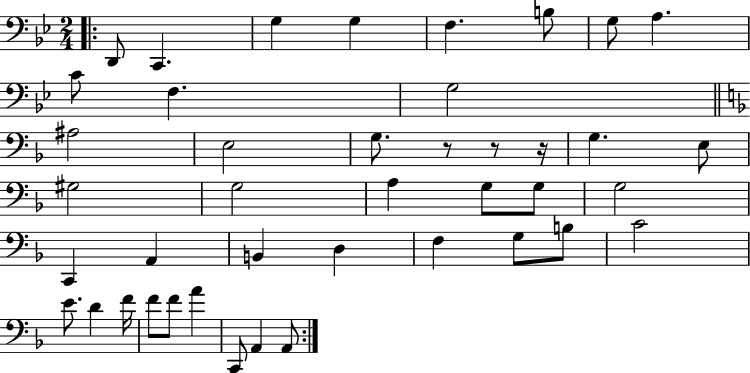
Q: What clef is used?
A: bass